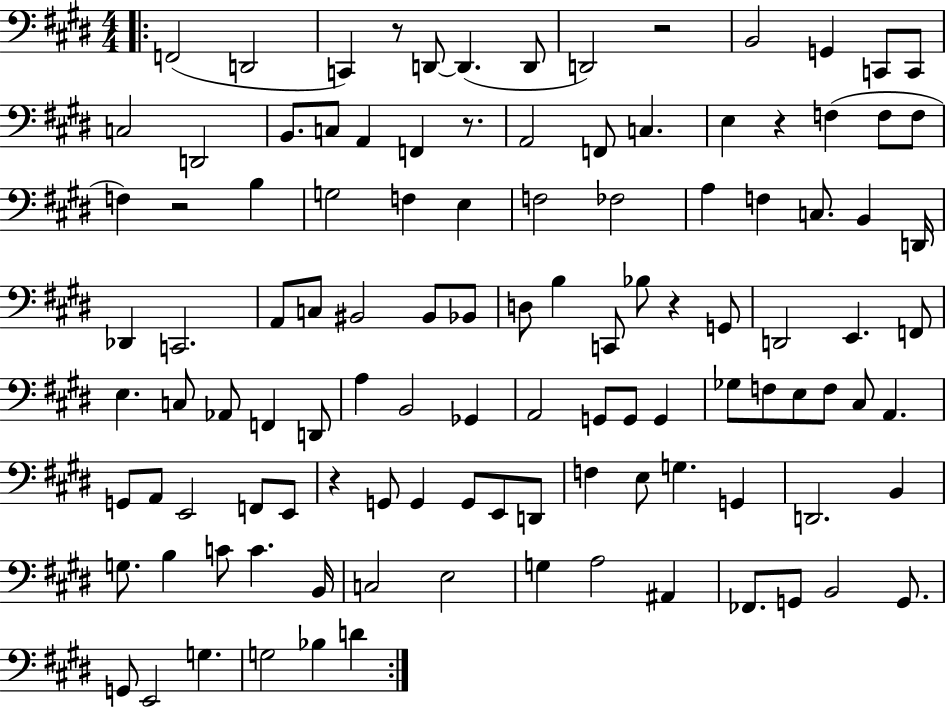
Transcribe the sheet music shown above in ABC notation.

X:1
T:
M:4/4
L:1/8
K:E clef=bass
|: (=F,,4 =D,,4 | =C,,2) z =D,,- (=D,,3 =D,, | =D,,4) z4 | B,,4 =G,,2 =C,, =C,, |
=C,4 =D,,4 | B,,3/2 =C, A,,2 =F,,2 z3/2 | A,,4 =F,, =C,3 | E,2 z2 (=F,2 =F, =F, |
=F,2) z4 B,2 | =G,4 =F,2 E,2 | =F,4 _F,4 | A,2 =F,2 =C,3/2 B,,2 =D,,/2 |
_D,,2 =C,,6 | A,, =C, ^B,,4 ^B,, _B,, | =D, B,2 =C,, _B, z2 =G,, | =D,,4 E,,3 =F,, |
E,3 =C, _A,, =F,,2 =D,, | A,2 B,,4 _G,,2 | A,,4 =G,, =G,, =G,,2 | _G, =F, E, =F, C, A,,3 |
=G,, A,, E,,4 =F,, E,, | z2 =G,, =G,,2 =G,, E,, =D,, | =F,2 E, =G,3 =G,,2 | =D,,6 B,,2 |
=G,3/2 B,2 =C =C3 B,,/2 | =C,4 E,4 | =G,2 A,4 ^A,,2 | _F,,3/2 =G,, B,,4 =G,,3/2 |
=G,, E,,4 =G,3 | =G,4 _B,2 =D2 :|